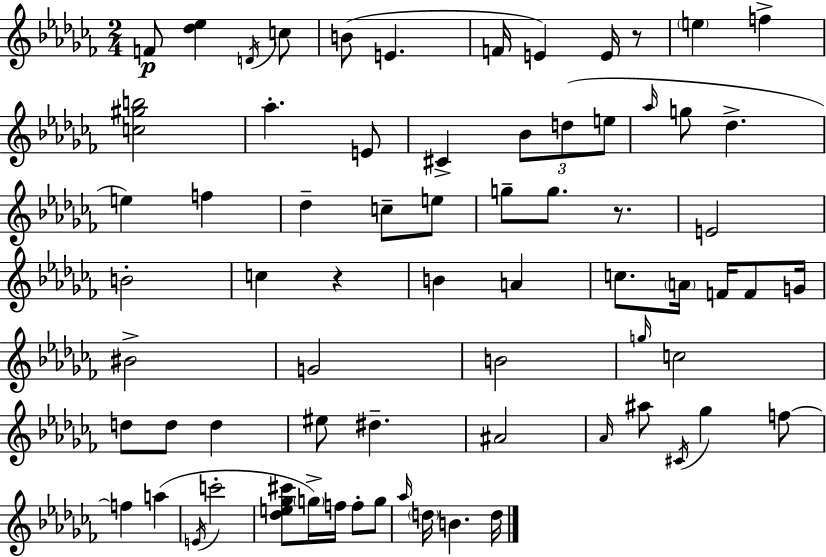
{
  \clef treble
  \numericTimeSignature
  \time 2/4
  \key aes \minor
  f'8\p <des'' ees''>4 \acciaccatura { d'16 } c''8 | b'8( e'4. | f'16 e'4) e'16 r8 | \parenthesize e''4 f''4-> | \break <c'' gis'' b''>2 | aes''4.-. e'8 | cis'4-> \tuplet 3/2 { bes'8 d''8( e''8 } | \grace { aes''16 } g''8 des''4.-> | \break e''4) f''4 | des''4-- c''8-- e''8 | g''8-- g''8. r8. | e'2 | \break b'2-. | c''4 r4 | b'4 a'4 | c''8. \parenthesize a'16 f'16 f'8 g'16 | \break bis'2-> | g'2 | b'2 | \grace { g''16 } c''2 | \break d''8 d''8 d''4 | eis''8 dis''4.-- | ais'2 | \grace { aes'16 } ais''8 \acciaccatura { cis'16 } ges''4 f''8~ | \break f''4 a''4( | \acciaccatura { e'16 } c'''2-. | <des'' e'' ges'' cis'''>8 \parenthesize g''16->) f''16 f''8-. g''8 | \grace { aes''16 } \parenthesize d''16 b'4. d''16 | \break \bar "|."
}